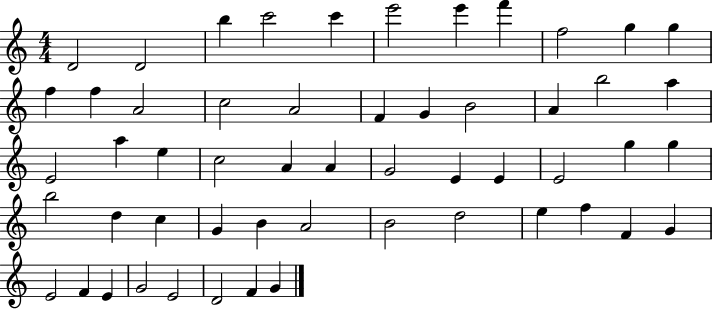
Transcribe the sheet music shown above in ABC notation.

X:1
T:
M:4/4
L:1/8
K:C
D4 D4 | b2 c'4 c'2 | e'4 e'2 f'2 | f4 g2 g2 |
f2 f2 A4 | c4 A4 | F2 G2 B4 | A2 b4 a2 |
E4 a2 e2 | c4 A2 A2 | G4 E2 E2 | E4 g2 g2 |
b4 d2 c2 | G2 B2 A4 | B4 d4 | e2 f2 F2 G2 |
E4 F2 E2 | G4 E4 | D4 F2 G2 |]